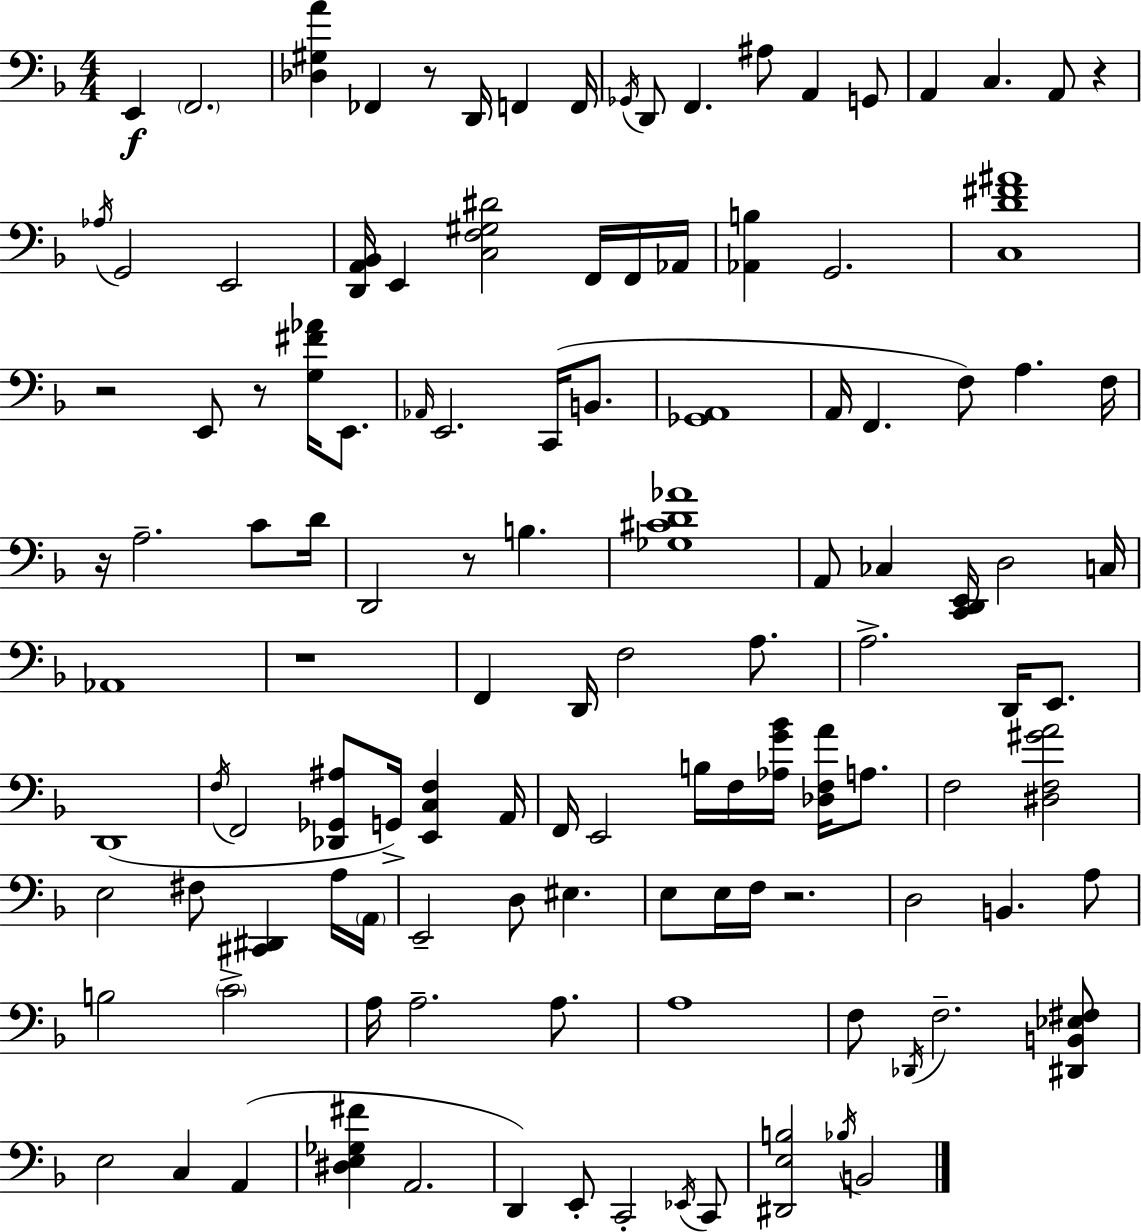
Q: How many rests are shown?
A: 8